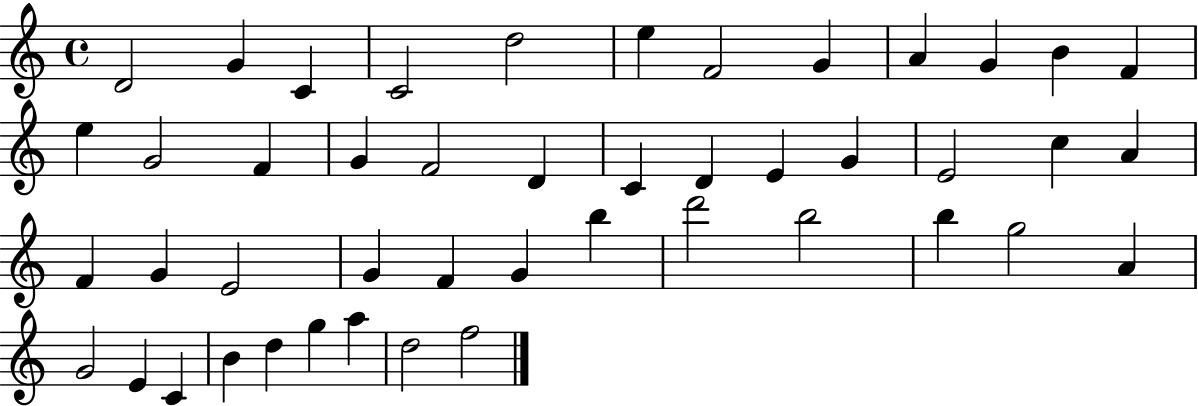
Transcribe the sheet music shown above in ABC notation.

X:1
T:
M:C
L:1/8
K:C
D4 G2 C2 | C4 d4 | e2 F4 G2 | A2 G2 B2 F2 |
e2 G4 F2 | G2 F4 D2 | C2 D2 E2 G2 | E4 c2 A2 |
F2 G2 E4 | G2 F2 G2 b2 | d'4 b4 | b2 g4 A2 |
G4 E2 C2 | B2 d2 g2 a2 | d4 f4 |]